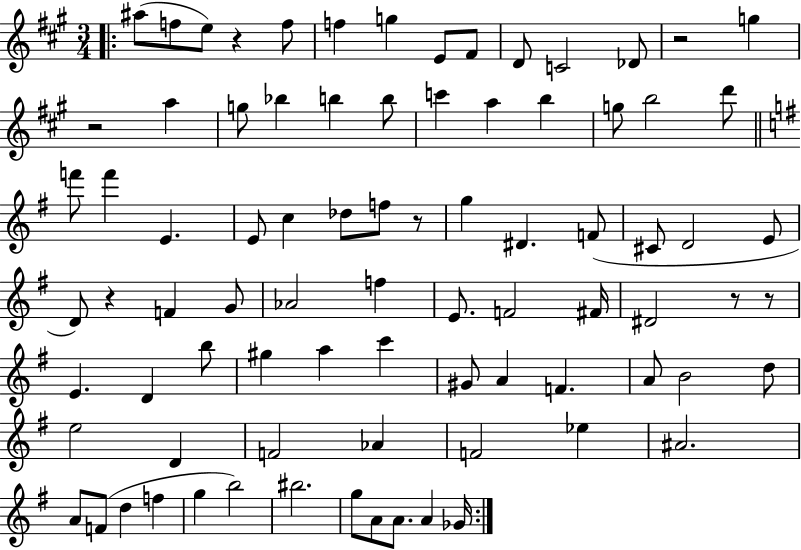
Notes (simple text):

A#5/e F5/e E5/e R/q F5/e F5/q G5/q E4/e F#4/e D4/e C4/h Db4/e R/h G5/q R/h A5/q G5/e Bb5/q B5/q B5/e C6/q A5/q B5/q G5/e B5/h D6/e F6/e F6/q E4/q. E4/e C5/q Db5/e F5/e R/e G5/q D#4/q. F4/e C#4/e D4/h E4/e D4/e R/q F4/q G4/e Ab4/h F5/q E4/e. F4/h F#4/s D#4/h R/e R/e E4/q. D4/q B5/e G#5/q A5/q C6/q G#4/e A4/q F4/q. A4/e B4/h D5/e E5/h D4/q F4/h Ab4/q F4/h Eb5/q A#4/h. A4/e F4/e D5/q F5/q G5/q B5/h B#5/h. G5/e A4/e A4/e. A4/q Gb4/s